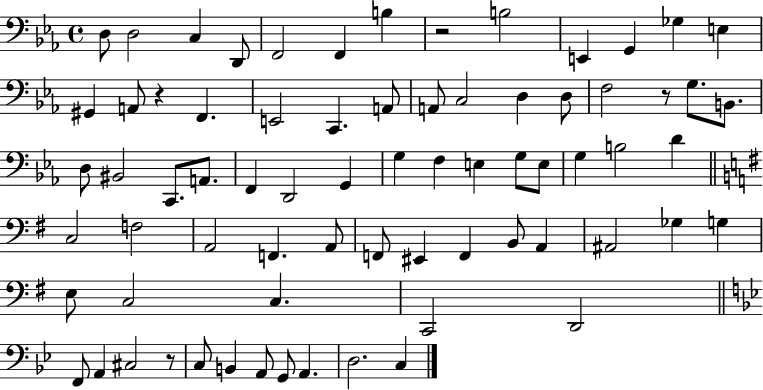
D3/e D3/h C3/q D2/e F2/h F2/q B3/q R/h B3/h E2/q G2/q Gb3/q E3/q G#2/q A2/e R/q F2/q. E2/h C2/q. A2/e A2/e C3/h D3/q D3/e F3/h R/e G3/e. B2/e. D3/e B#2/h C2/e. A2/e. F2/q D2/h G2/q G3/q F3/q E3/q G3/e E3/e G3/q B3/h D4/q C3/h F3/h A2/h F2/q. A2/e F2/e E#2/q F2/q B2/e A2/q A#2/h Gb3/q G3/q E3/e C3/h C3/q. C2/h D2/h F2/e A2/q C#3/h R/e C3/e B2/q A2/e G2/e A2/q. D3/h. C3/q